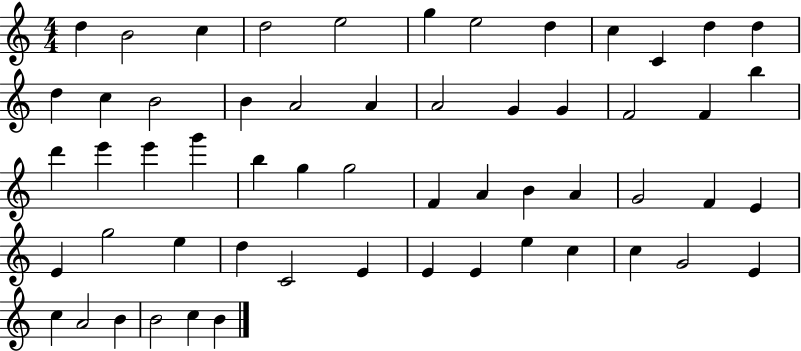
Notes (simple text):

D5/q B4/h C5/q D5/h E5/h G5/q E5/h D5/q C5/q C4/q D5/q D5/q D5/q C5/q B4/h B4/q A4/h A4/q A4/h G4/q G4/q F4/h F4/q B5/q D6/q E6/q E6/q G6/q B5/q G5/q G5/h F4/q A4/q B4/q A4/q G4/h F4/q E4/q E4/q G5/h E5/q D5/q C4/h E4/q E4/q E4/q E5/q C5/q C5/q G4/h E4/q C5/q A4/h B4/q B4/h C5/q B4/q